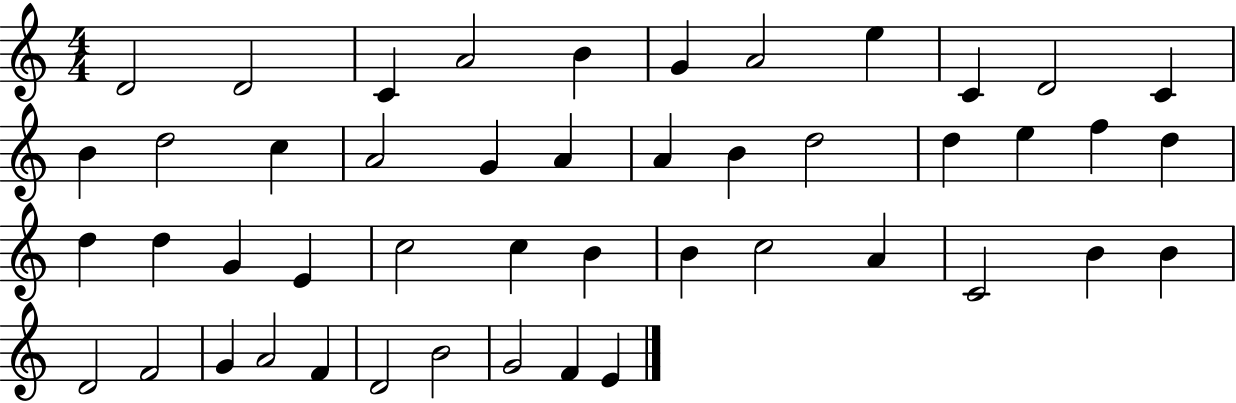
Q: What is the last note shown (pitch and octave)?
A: E4